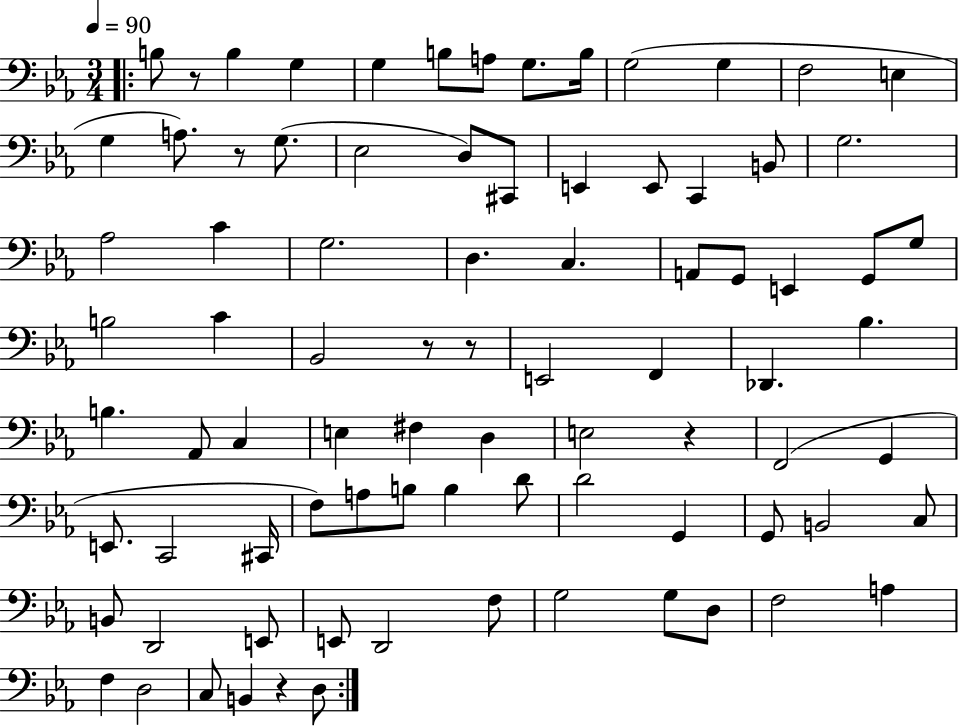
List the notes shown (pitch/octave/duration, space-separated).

B3/e R/e B3/q G3/q G3/q B3/e A3/e G3/e. B3/s G3/h G3/q F3/h E3/q G3/q A3/e. R/e G3/e. Eb3/h D3/e C#2/e E2/q E2/e C2/q B2/e G3/h. Ab3/h C4/q G3/h. D3/q. C3/q. A2/e G2/e E2/q G2/e G3/e B3/h C4/q Bb2/h R/e R/e E2/h F2/q Db2/q. Bb3/q. B3/q. Ab2/e C3/q E3/q F#3/q D3/q E3/h R/q F2/h G2/q E2/e. C2/h C#2/s F3/e A3/e B3/e B3/q D4/e D4/h G2/q G2/e B2/h C3/e B2/e D2/h E2/e E2/e D2/h F3/e G3/h G3/e D3/e F3/h A3/q F3/q D3/h C3/e B2/q R/q D3/e